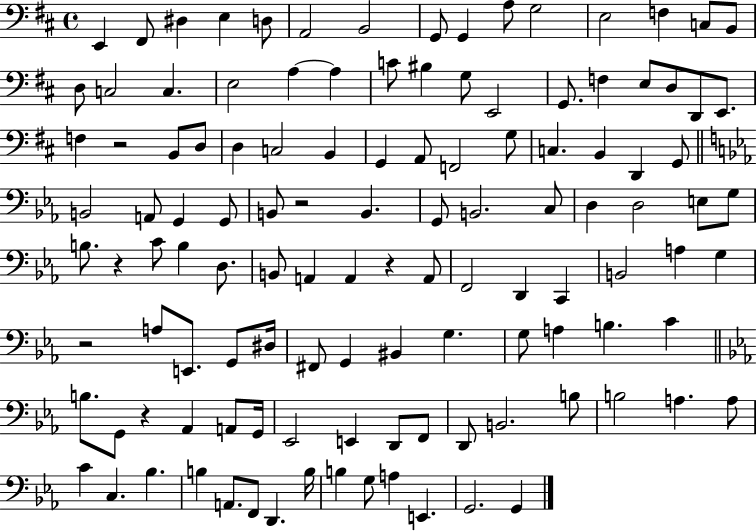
E2/q F#2/e D#3/q E3/q D3/e A2/h B2/h G2/e G2/q A3/e G3/h E3/h F3/q C3/e B2/e D3/e C3/h C3/q. E3/h A3/q A3/q C4/e B#3/q G3/e E2/h G2/e. F3/q E3/e D3/e D2/e E2/e. F3/q R/h B2/e D3/e D3/q C3/h B2/q G2/q A2/e F2/h G3/e C3/q. B2/q D2/q G2/e B2/h A2/e G2/q G2/e B2/e R/h B2/q. G2/e B2/h. C3/e D3/q D3/h E3/e G3/e B3/e. R/q C4/e B3/q D3/e. B2/e A2/q A2/q R/q A2/e F2/h D2/q C2/q B2/h A3/q G3/q R/h A3/e E2/e. G2/e D#3/s F#2/e G2/q B#2/q G3/q. G3/e A3/q B3/q. C4/q B3/e. G2/e R/q Ab2/q A2/e G2/s Eb2/h E2/q D2/e F2/e D2/e B2/h. B3/e B3/h A3/q. A3/e C4/q C3/q. Bb3/q. B3/q A2/e. F2/e D2/q. B3/s B3/q G3/e A3/q E2/q. G2/h. G2/q